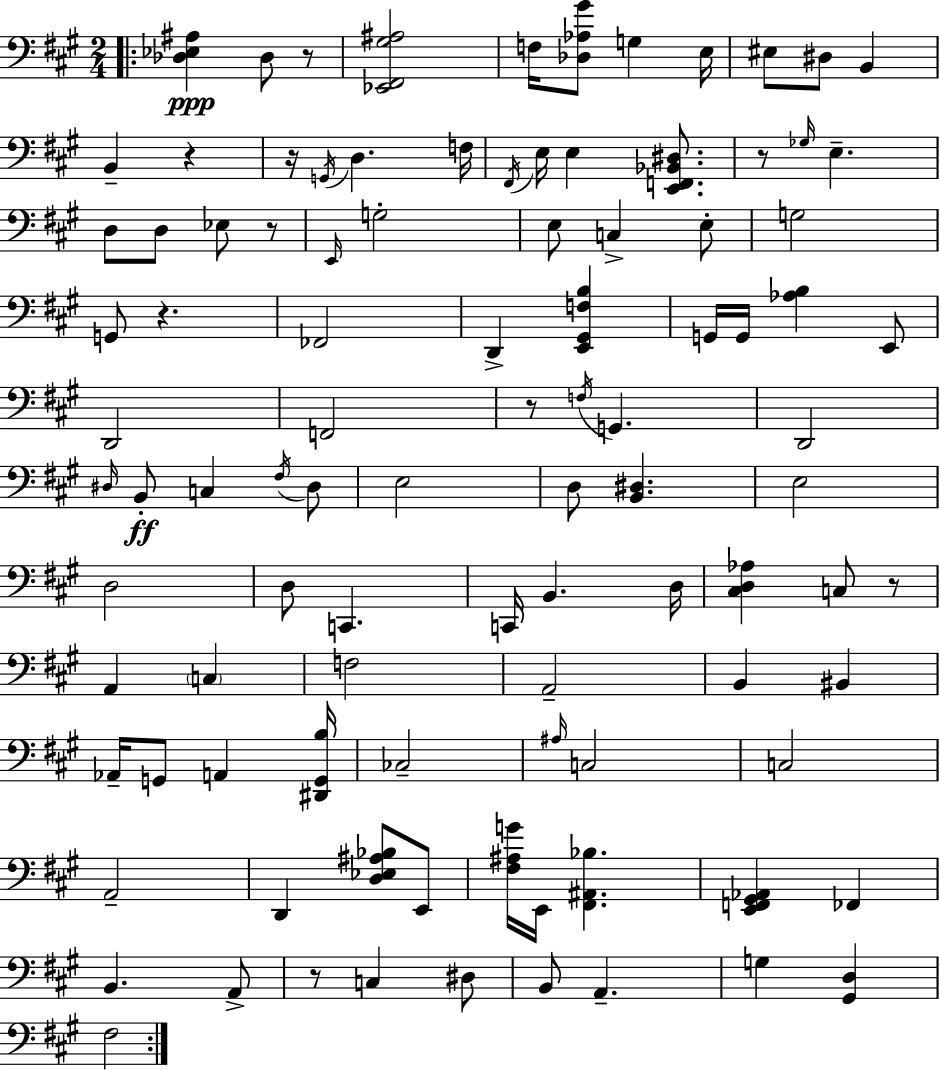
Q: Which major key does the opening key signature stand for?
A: A major